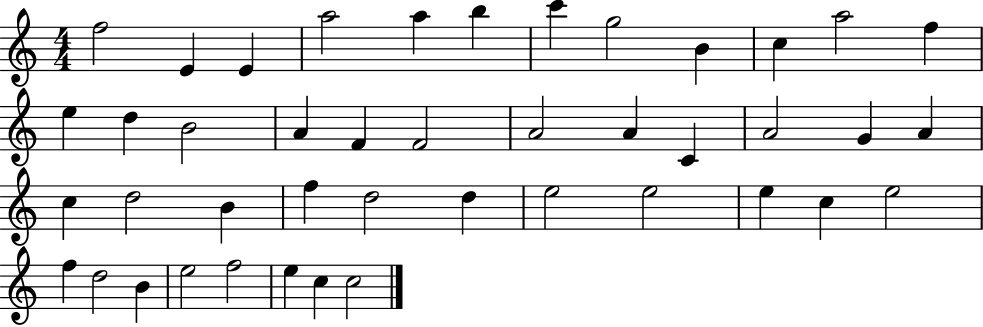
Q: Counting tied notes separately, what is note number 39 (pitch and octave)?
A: E5